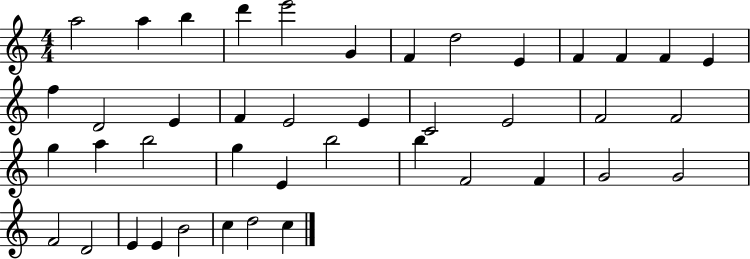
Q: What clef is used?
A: treble